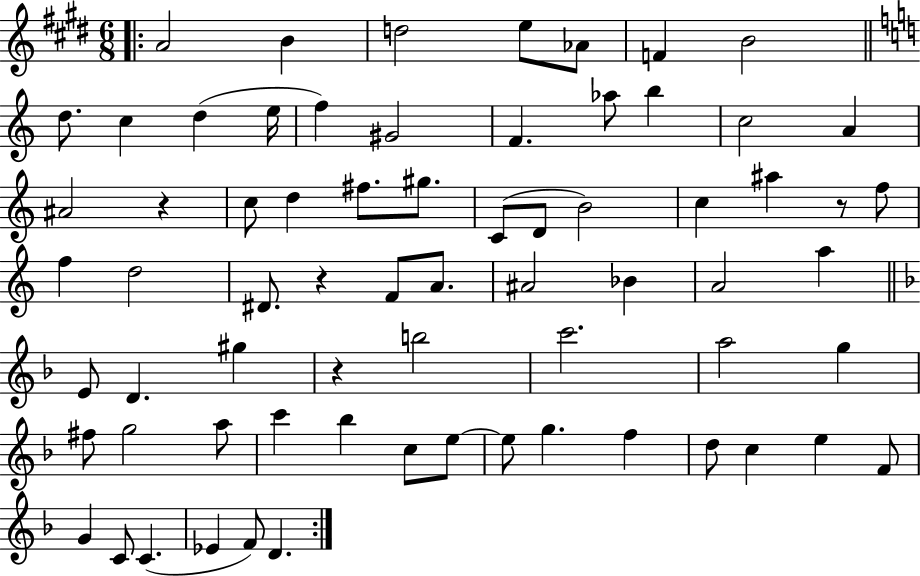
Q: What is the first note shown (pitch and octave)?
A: A4